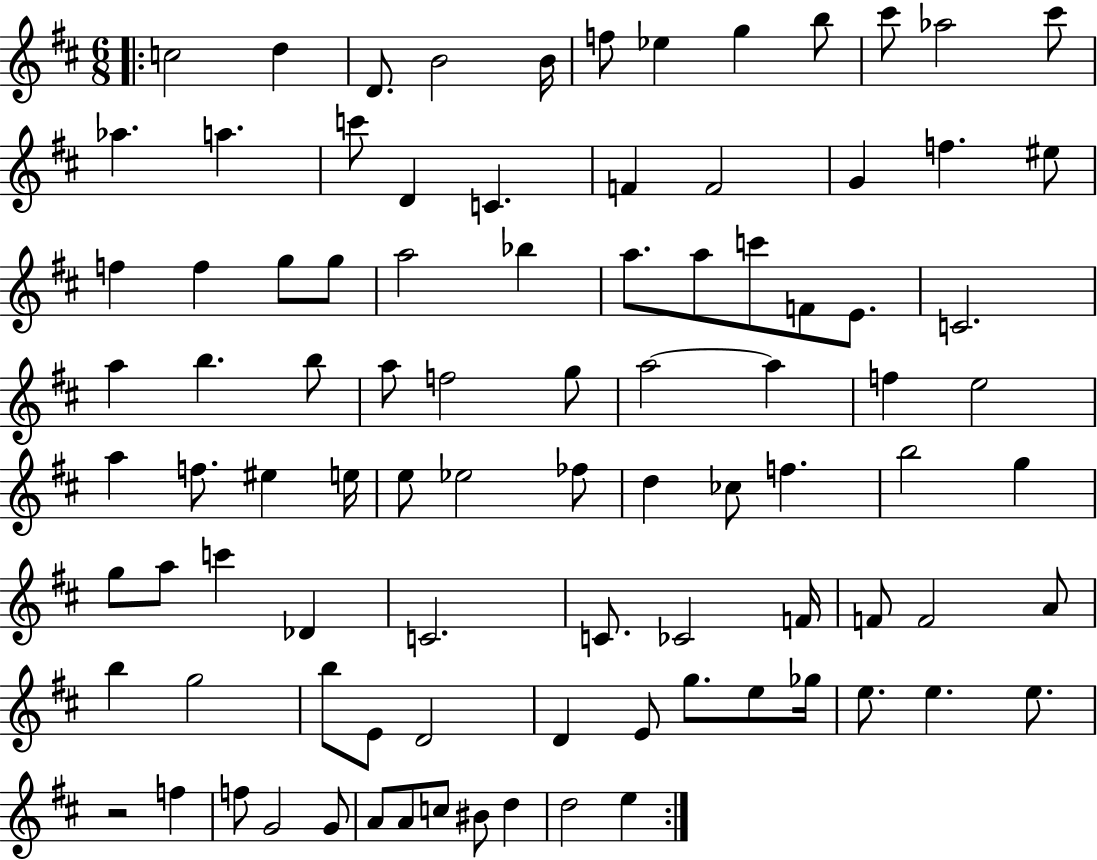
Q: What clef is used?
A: treble